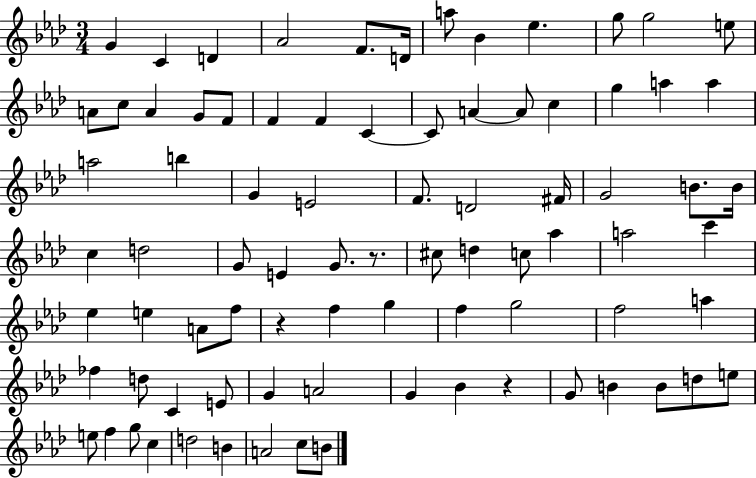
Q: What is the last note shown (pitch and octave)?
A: B4